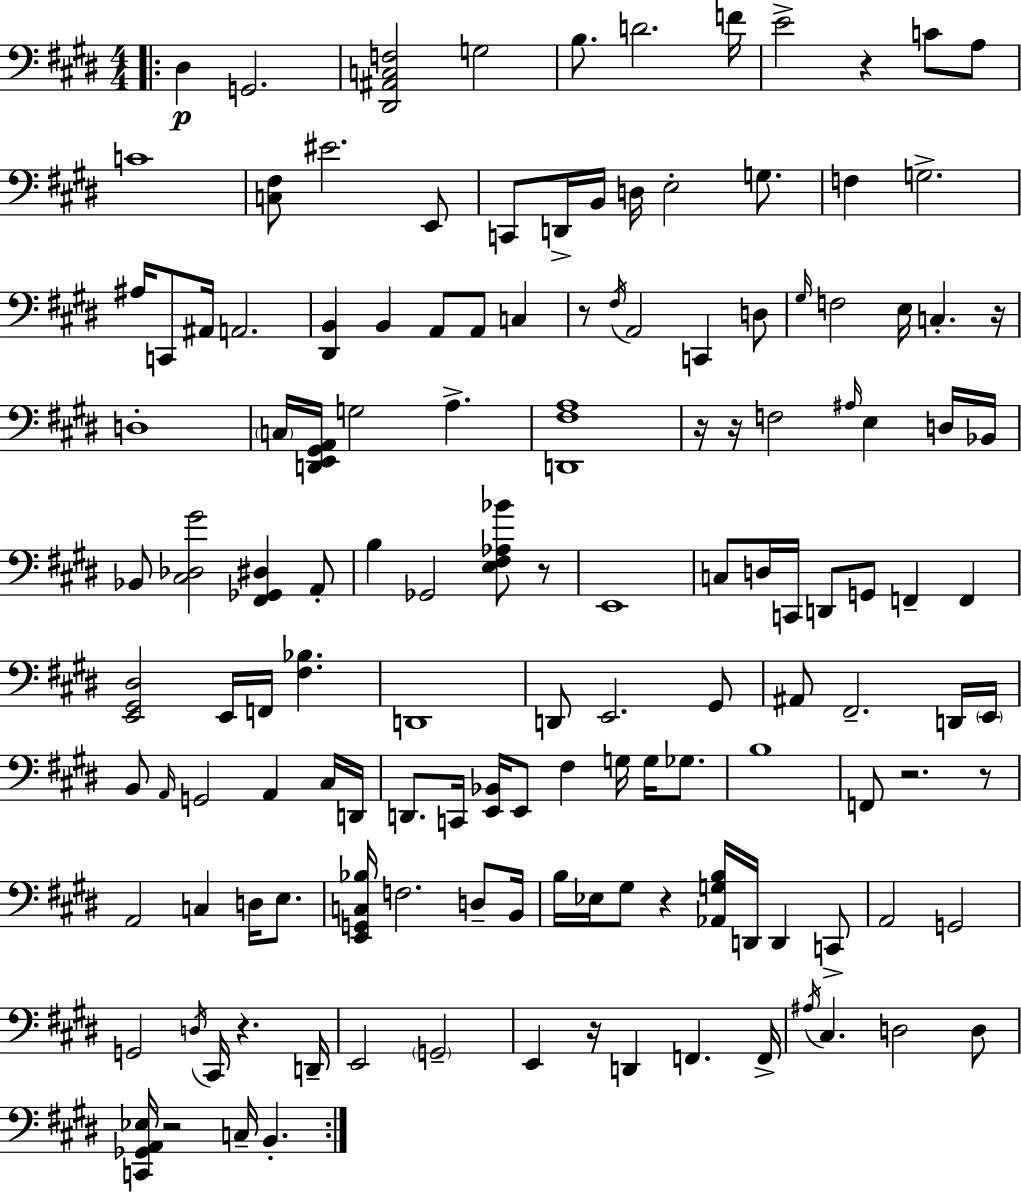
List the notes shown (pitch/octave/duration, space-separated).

D#3/q G2/h. [D#2,A#2,C3,F3]/h G3/h B3/e. D4/h. F4/s E4/h R/q C4/e A3/e C4/w [C3,F#3]/e E#4/h. E2/e C2/e D2/s B2/s D3/s E3/h G3/e. F3/q G3/h. A#3/s C2/e A#2/s A2/h. [D#2,B2]/q B2/q A2/e A2/e C3/q R/e {F#3/s} A2/h C2/q D3/e {G#3/s} F3/h E3/s C3/q. R/s D3/w C3/s [D2,E2,G#2,A2]/s G3/h A3/q. [D2,F#3,A3]/w R/s R/s F3/h {A#3/s} E3/q D3/s Bb2/s Bb2/e [C#3,Db3,G#4]/h [F#2,Gb2,D#3]/q A2/e B3/q Gb2/h [E3,F#3,Ab3,Bb4]/e R/e E2/w C3/e D3/s C2/s D2/e G2/e F2/q F2/q [E2,G#2,D#3]/h E2/s F2/s [F#3,Bb3]/q. D2/w D2/e E2/h. G#2/e A#2/e F#2/h. D2/s E2/s B2/e {A2/s} G2/h A2/q C#3/s D2/s D2/e. C2/s [E2,Bb2]/s E2/e F#3/q G3/s G3/s Gb3/e. B3/w F2/e R/h. R/e A2/h C3/q D3/s E3/e. [E2,G2,C3,Bb3]/s F3/h. D3/e B2/s B3/s Eb3/s G#3/e R/q [Ab2,G3,B3]/s D2/s D2/q C2/e A2/h G2/h G2/h {D3/s} C#2/s R/q. D2/s E2/h G2/h E2/q R/s D2/q F2/q. F2/s {A#3/s} C#3/q. D3/h D3/e [C2,Gb2,A2,Eb3]/s R/h C3/s B2/q.